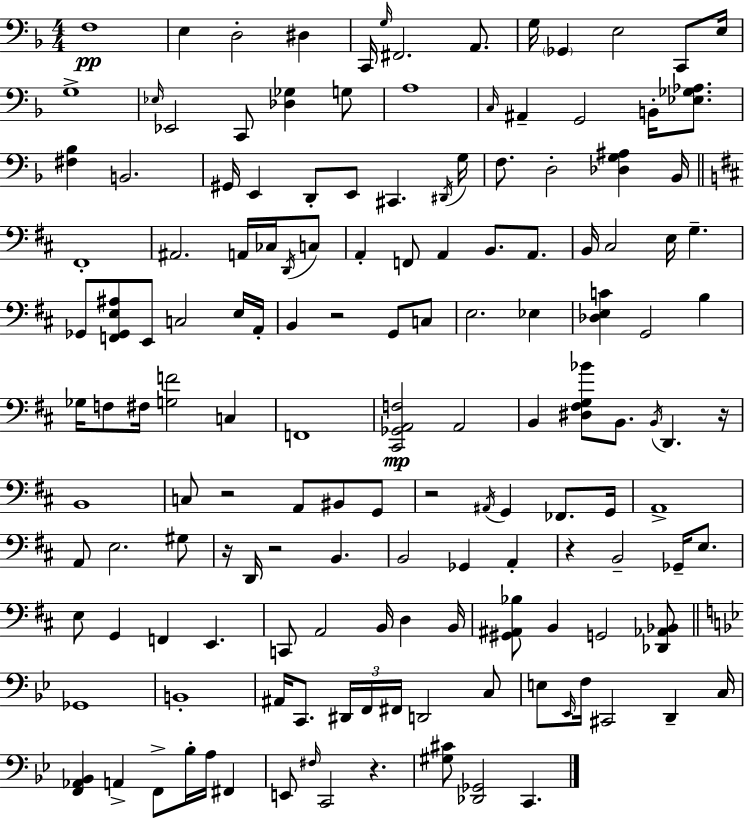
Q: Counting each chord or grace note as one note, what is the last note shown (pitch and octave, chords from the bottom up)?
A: C2